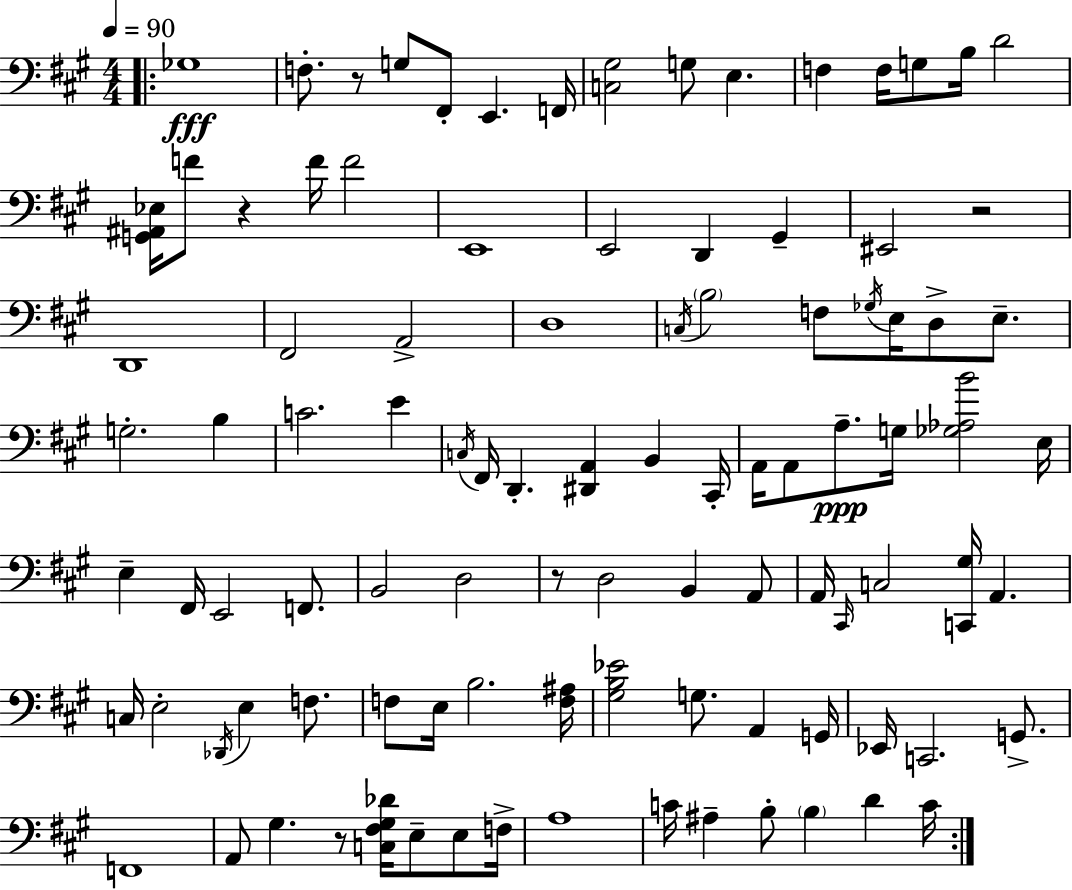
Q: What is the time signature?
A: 4/4